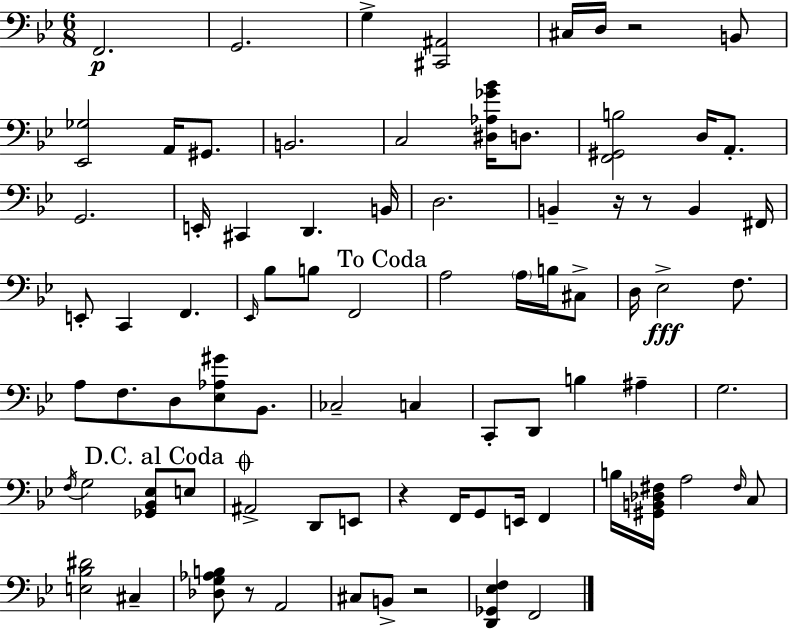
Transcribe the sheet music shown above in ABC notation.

X:1
T:
M:6/8
L:1/8
K:Gm clef=bass
!p!F,,6 | G,,6 | !accent!G,2 [^C,,^A,,]4 | ^C,/2 D,/2 z4 =B,, |
[E,,_G,]4 A,,/2 ^G,,3/2 | =B,,6 | C,4 [^D,_A,_GB]/2 =D,3/2 | [F,,^G,,=B,]4 D,/2 .A,,3/2 |
G,,6 | .=E,,/2 ^C,,2 D,,3 =B,,/2 | D,6 | !tenuto!=B,,2 z/2 z =B,,2 ^F,,/2 |
.=E,, C,,2 F,,3 | {E,,/2} B, =B, F,,4 "^To Coda"| A,4 A,/2 =B,/2 !accent!^C, | D,/2 !fff!!accent!E,4 F,3/2 |
A, F,3/2 D, [E,_A,^G] B,,3/2 | !tenuto!_C,4 =C,2 | .C,, D,, =B,2 !tenuto!^A,2 | G,6 |
{/F,/2} G,4 [_G,,B,,E,] =E, "^D.C. al Coda"| !coda!!accent!^A,,4 D,, =E,, | z2 F,,/2 G,, =E,,/2 F,,2 | =B,/2 [^G,,=B,,_D,^F,]/2 A,4 {^F,/2} C, |
[=E,B,^D]4 !tenuto!^C,2 | [_D,G,_A,=B,] z =A,,4 | ^C, !accent!=B,, z4 | [D,,_G,,E,F,]2 F,,4 |]